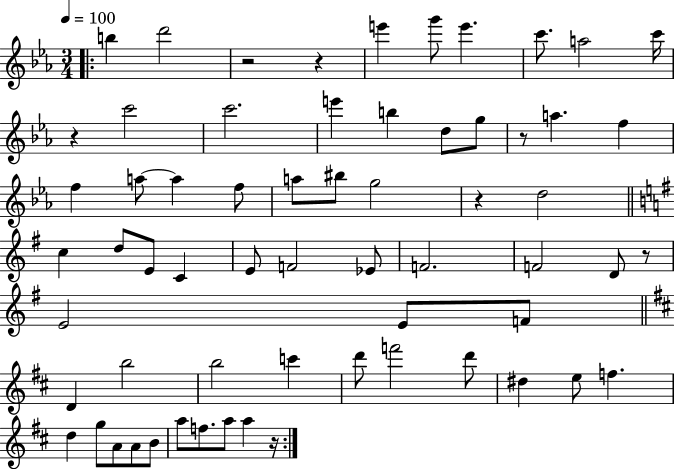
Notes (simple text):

B5/q D6/h R/h R/q E6/q G6/e E6/q. C6/e. A5/h C6/s R/q C6/h C6/h. E6/q B5/q D5/e G5/e R/e A5/q. F5/q F5/q A5/e A5/q F5/e A5/e B#5/e G5/h R/q D5/h C5/q D5/e E4/e C4/q E4/e F4/h Eb4/e F4/h. F4/h D4/e R/e E4/h E4/e F4/e D4/q B5/h B5/h C6/q D6/e F6/h D6/e D#5/q E5/e F5/q. D5/q G5/e A4/e A4/e B4/e A5/e F5/e. A5/e A5/q R/s